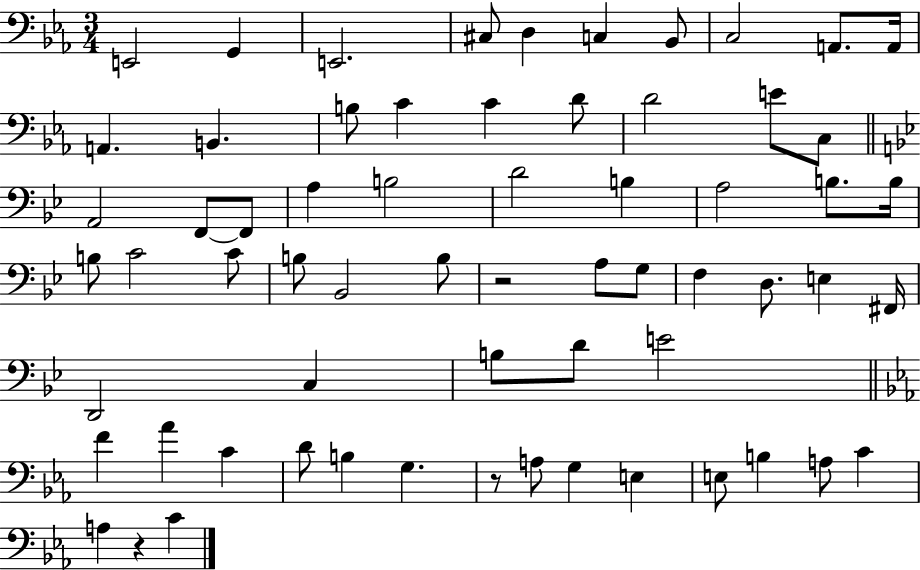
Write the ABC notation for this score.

X:1
T:
M:3/4
L:1/8
K:Eb clef=bass
=E,,4 G,,2 | =E,,6 | ^C, D,2 =C,2 B,, | C,4 =A,,3/2 =A,,/2 |
=A,,3 =B,,3 | =B, C2 C2 D | D4 =E C, ||
K:Gm clef=bass
A,,4 F,,- F,, | A,2 =B,4 | D4 =B,2 | A,4 =B,3/2 =B,/2 |
=B, C4 C | =B, _B,,4 =B, | z4 A, G, | F,2 D,3/2 =E,2 ^F,,/2 |
D,,4 C,2 | =B, D =E4 ||
K:Cm clef=bass
F2 A2 C2 | D =B,2 G,3 | z =A, G,2 =E,2 | =E, =B,2 =A, C2 |
=A,2 z2 C2 |]